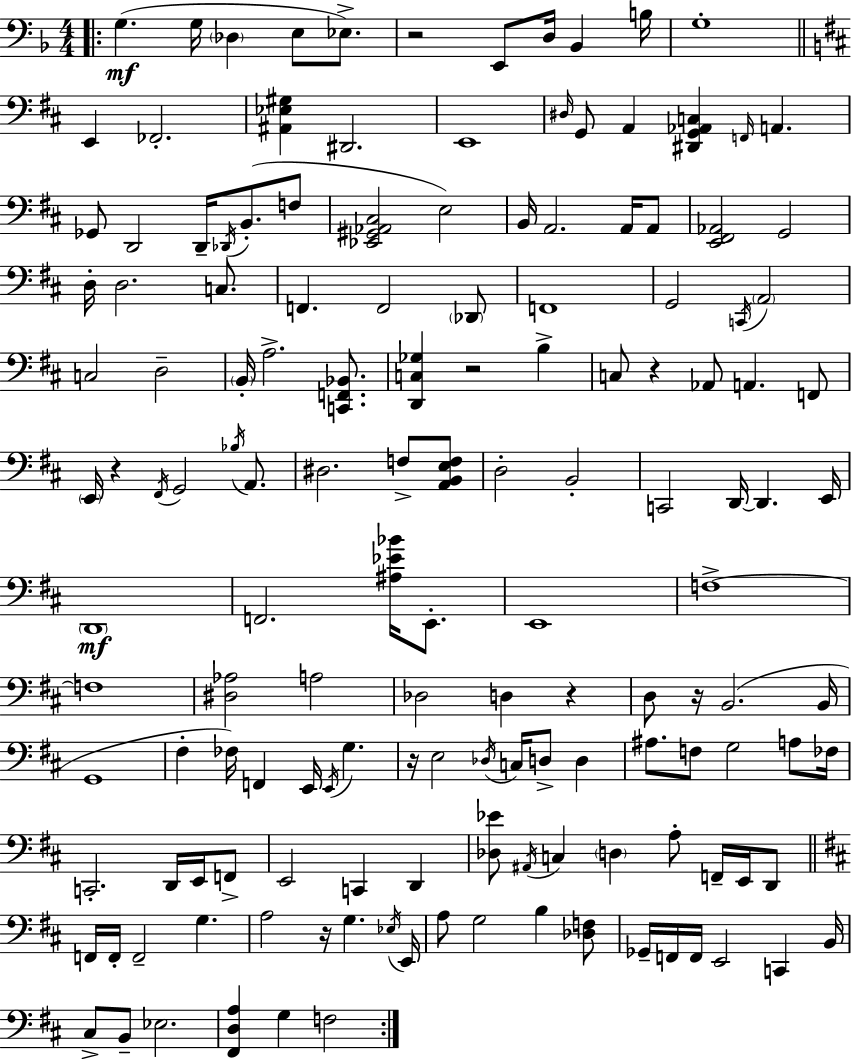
{
  \clef bass
  \numericTimeSignature
  \time 4/4
  \key d \minor
  \repeat volta 2 { \bar ".|:" g4.(\mf g16 \parenthesize des4 e8 ees8.->) | r2 e,8 d16 bes,4 b16 | g1-. | \bar "||" \break \key d \major e,4 fes,2.-. | <ais, ees gis>4 dis,2. | e,1 | \grace { dis16 } g,8 a,4 <dis, g, aes, c>4 \grace { f,16 } a,4. | \break ges,8 d,2 d,16-- \acciaccatura { des,16 } b,8.-.( f8 | <ees, gis, aes, cis>2 e2) | b,16 a,2. a,16 a,8 | <e, fis, aes,>2 g,2 | \break d16-. d2. c8. | f,4. f,2 \parenthesize des,8 | f,1 | g,2 \acciaccatura { c,16 } \parenthesize a,2 | \break c2 d2-- | \parenthesize b,16-. a2.-> <c, f, bes,>8. | <d, c ges>4 r2 b4-> | c8 r4 aes,8 a,4. f,8 | \break \parenthesize e,16 r4 \acciaccatura { fis,16 } g,2 \acciaccatura { bes16 } a,8. | dis2. f8-> <a, b, e f>8 | d2-. b,2-. | c,2 d,16~ d,4. e,16 | \break \parenthesize d,1\mf | f,2. <ais ees' bes'>16 e,8.-. | e,1 | f1->~ | \break f1 | <dis aes>2 a2 | des2 d4 r4 | d8 r16 b,2.( b,16 | \break g,1 | fis4-. fes16) f,4 e,16 \acciaccatura { e,16 } g4. | r16 e2 \acciaccatura { des16 } c16 d8-> d4 | ais8. f8 g2 a8 fes16 | \break c,2.-. d,16 e,16 f,8-> | e,2 c,4 d,4 | <des ees'>8 \acciaccatura { ais,16 } c4 \parenthesize d4 a8-. f,16-- e,16 d,8 | \bar "||" \break \key d \major f,16 f,16-. f,2-- g4. | a2 r16 g4. \acciaccatura { ees16 } e,16 | a8 g2 b4 <des f>8 | ges,16-- f,16 f,16 e,2 c,4 b,16 | \break cis8-> b,8-- ees2. | <fis, d a>4 g4 f2 | }
}